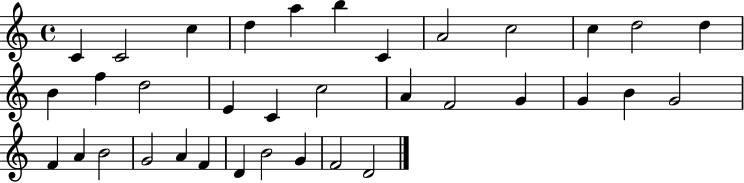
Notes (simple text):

C4/q C4/h C5/q D5/q A5/q B5/q C4/q A4/h C5/h C5/q D5/h D5/q B4/q F5/q D5/h E4/q C4/q C5/h A4/q F4/h G4/q G4/q B4/q G4/h F4/q A4/q B4/h G4/h A4/q F4/q D4/q B4/h G4/q F4/h D4/h